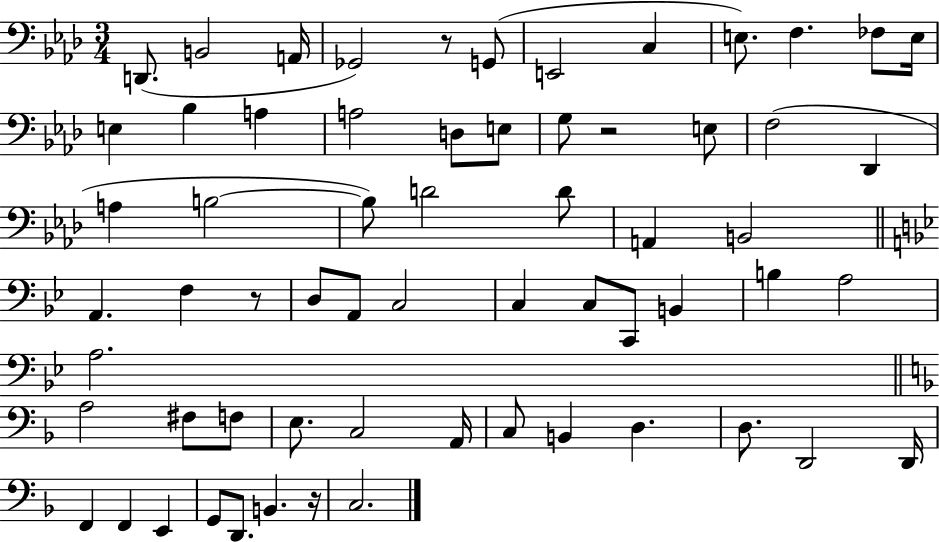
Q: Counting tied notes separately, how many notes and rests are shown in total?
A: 63